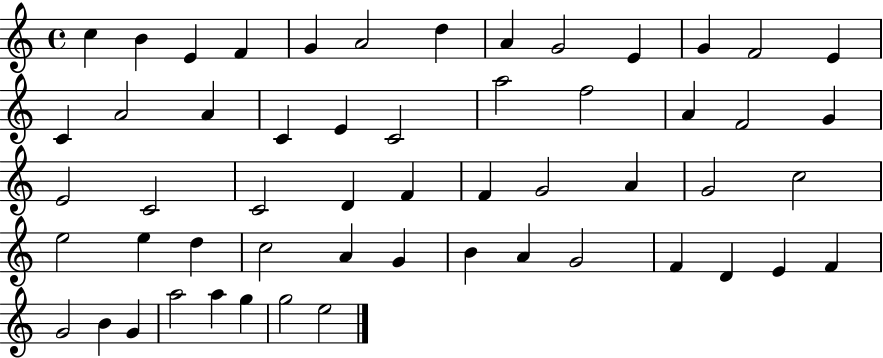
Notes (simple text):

C5/q B4/q E4/q F4/q G4/q A4/h D5/q A4/q G4/h E4/q G4/q F4/h E4/q C4/q A4/h A4/q C4/q E4/q C4/h A5/h F5/h A4/q F4/h G4/q E4/h C4/h C4/h D4/q F4/q F4/q G4/h A4/q G4/h C5/h E5/h E5/q D5/q C5/h A4/q G4/q B4/q A4/q G4/h F4/q D4/q E4/q F4/q G4/h B4/q G4/q A5/h A5/q G5/q G5/h E5/h